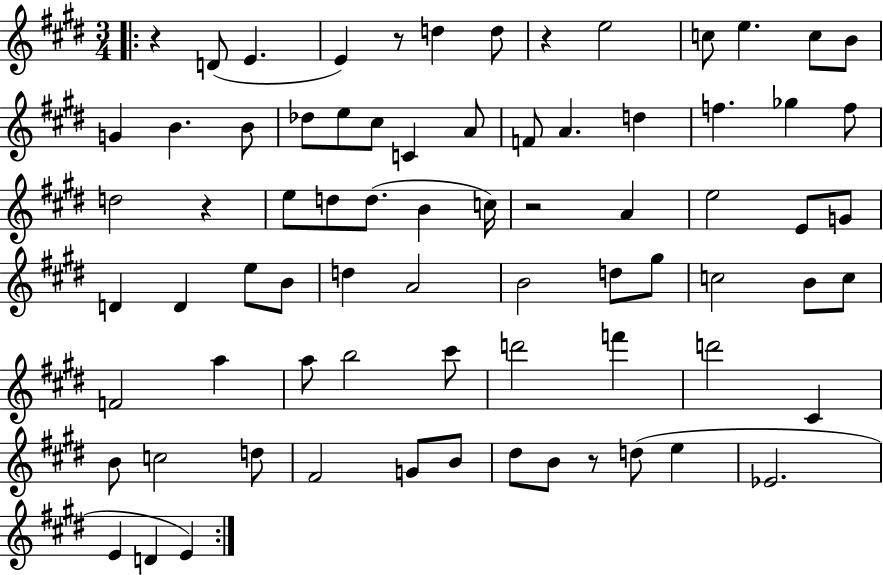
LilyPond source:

{
  \clef treble
  \numericTimeSignature
  \time 3/4
  \key e \major
  \repeat volta 2 { \bar ".|:" r4 d'8( e'4. | e'4) r8 d''4 d''8 | r4 e''2 | c''8 e''4. c''8 b'8 | \break g'4 b'4. b'8 | des''8 e''8 cis''8 c'4 a'8 | f'8 a'4. d''4 | f''4. ges''4 f''8 | \break d''2 r4 | e''8 d''8 d''8.( b'4 c''16) | r2 a'4 | e''2 e'8 g'8 | \break d'4 d'4 e''8 b'8 | d''4 a'2 | b'2 d''8 gis''8 | c''2 b'8 c''8 | \break f'2 a''4 | a''8 b''2 cis'''8 | d'''2 f'''4 | d'''2 cis'4 | \break b'8 c''2 d''8 | fis'2 g'8 b'8 | dis''8 b'8 r8 d''8( e''4 | ees'2. | \break e'4 d'4 e'4) | }
}